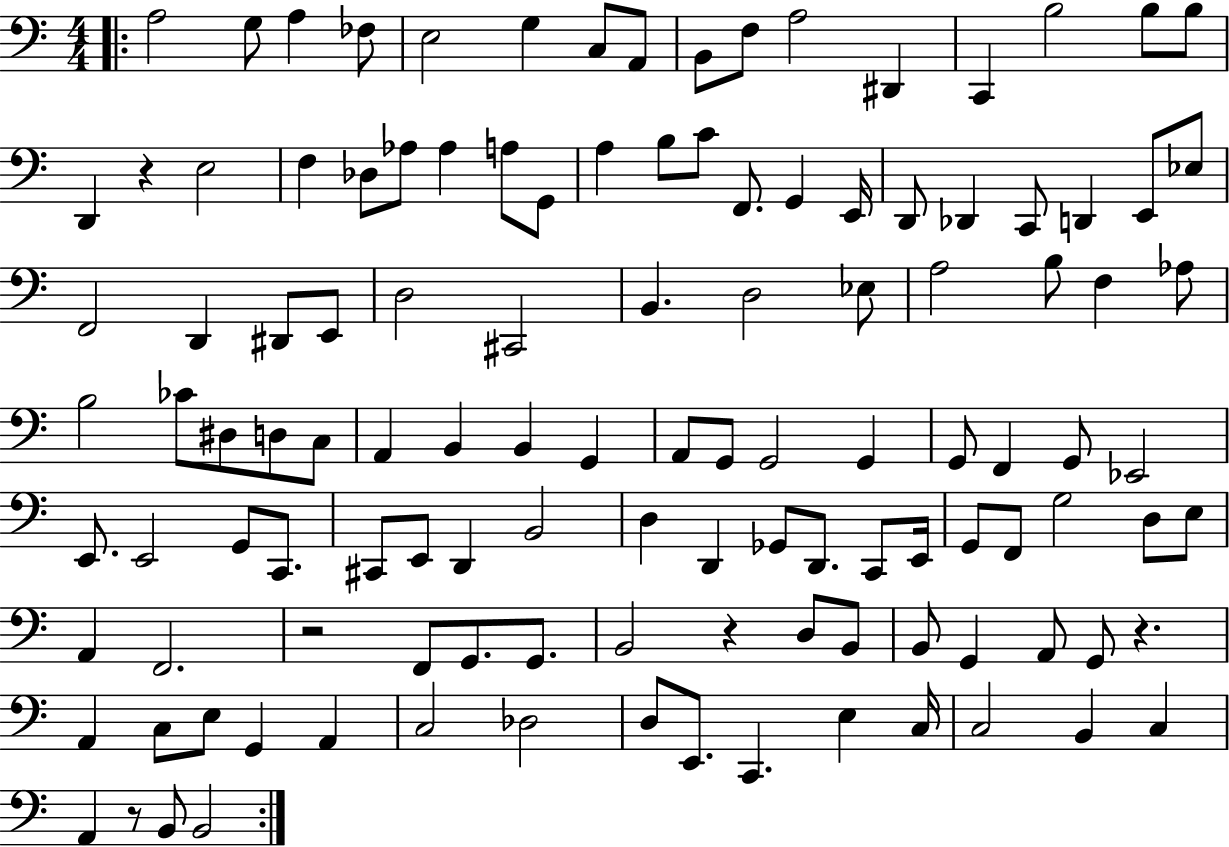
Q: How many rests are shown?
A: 5